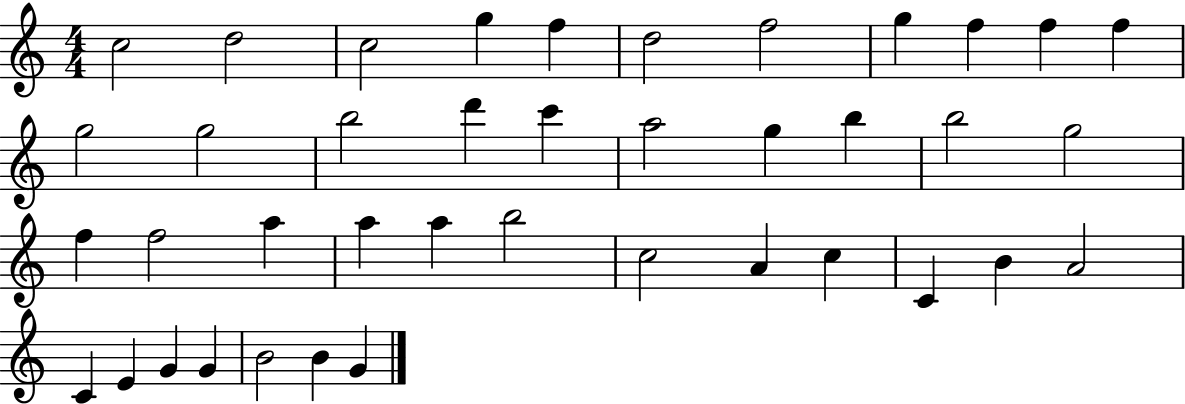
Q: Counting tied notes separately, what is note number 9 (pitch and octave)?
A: F5